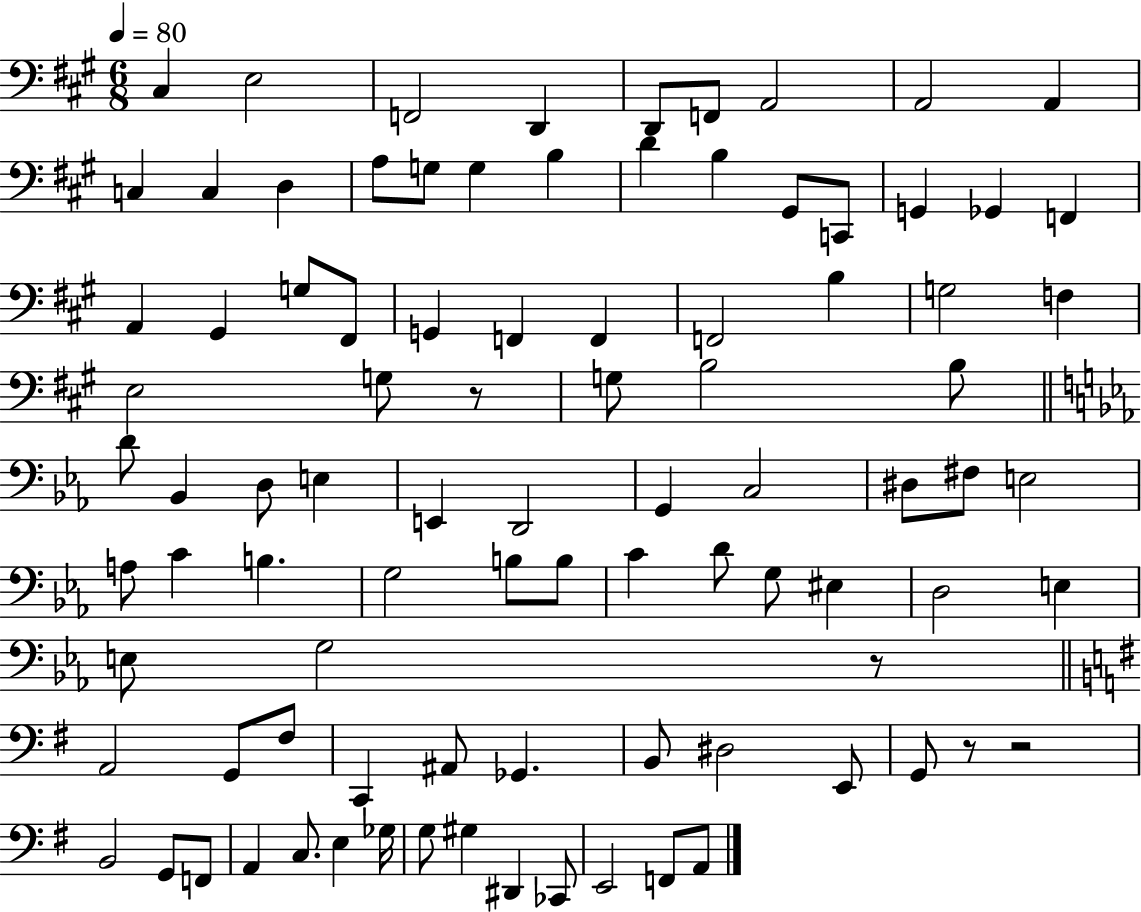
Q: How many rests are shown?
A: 4